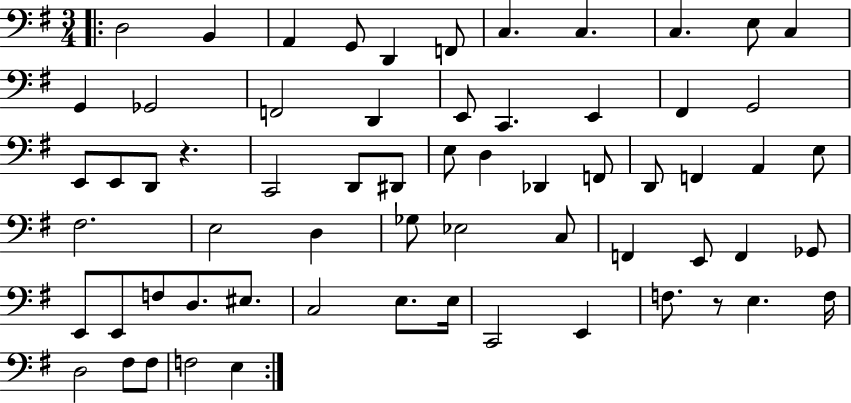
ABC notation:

X:1
T:
M:3/4
L:1/8
K:G clef=bass
|: D,4 B,,2 | A,,2 G,, D,,2 =F,, | C,3 C,3 | C,3 E, C,2 |
G,,2 _G,,4 | =F,,4 D,,2 | E,, C,,3 E,,2 | F,,2 G,,4 |
E,, E,, D,, z3 | C,,4 D,, ^D,, | E, D,2 _D,,2 =F,, | D,, =F,,2 A,,2 E, |
F,6 | E,4 D,2 | _G, _E,4 C, | =F,,2 E,, =F,,2 _G,, |
E,, E,, =F, D,3/2 ^E,3/2 | C,4 E,3/2 E,/2 | C,,4 E,,2 | =F,3/2 z E,3 =F,/2 |
D,4 F, F, | =F,4 E,2 :|